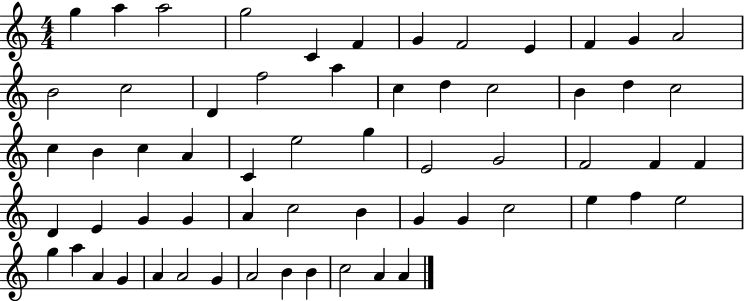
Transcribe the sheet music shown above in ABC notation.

X:1
T:
M:4/4
L:1/8
K:C
g2 a2 a4 | g4 C2 F2 | G2 F4 E2 | F2 G2 A4 |
B4 c4 | D2 f4 a2 | c2 d2 c4 | B2 d2 c4 |
c2 B2 c2 A2 | C2 e4 g2 | E4 G4 | F4 F2 F2 |
D2 E2 G2 G2 | A2 c4 B2 | G2 G2 c4 | e2 f2 e4 |
g2 a2 A2 G2 | A2 A4 G2 | A4 B2 B2 | c4 A2 A2 |]